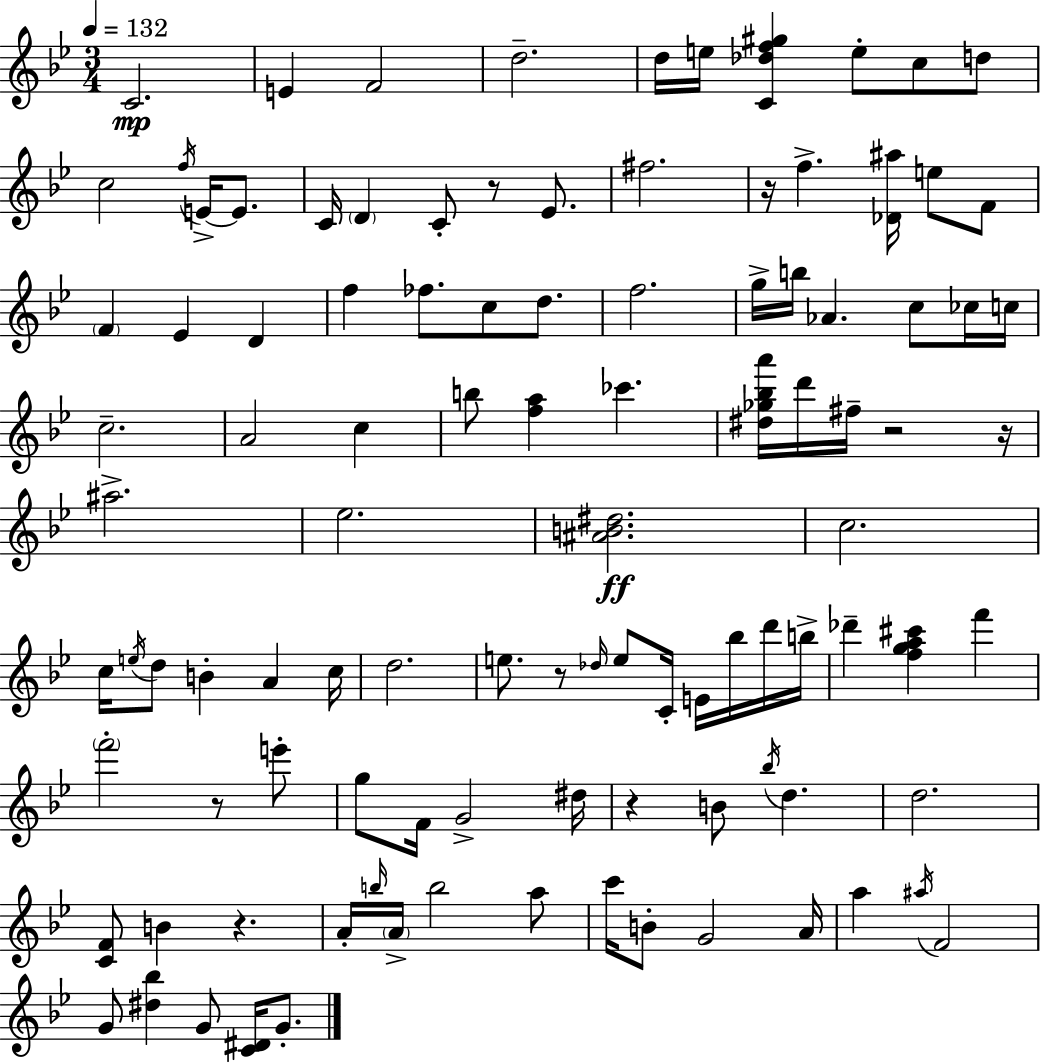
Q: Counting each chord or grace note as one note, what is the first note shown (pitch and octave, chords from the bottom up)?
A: C4